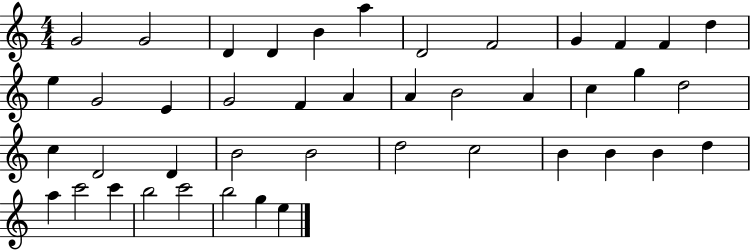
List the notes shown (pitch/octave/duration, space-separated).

G4/h G4/h D4/q D4/q B4/q A5/q D4/h F4/h G4/q F4/q F4/q D5/q E5/q G4/h E4/q G4/h F4/q A4/q A4/q B4/h A4/q C5/q G5/q D5/h C5/q D4/h D4/q B4/h B4/h D5/h C5/h B4/q B4/q B4/q D5/q A5/q C6/h C6/q B5/h C6/h B5/h G5/q E5/q